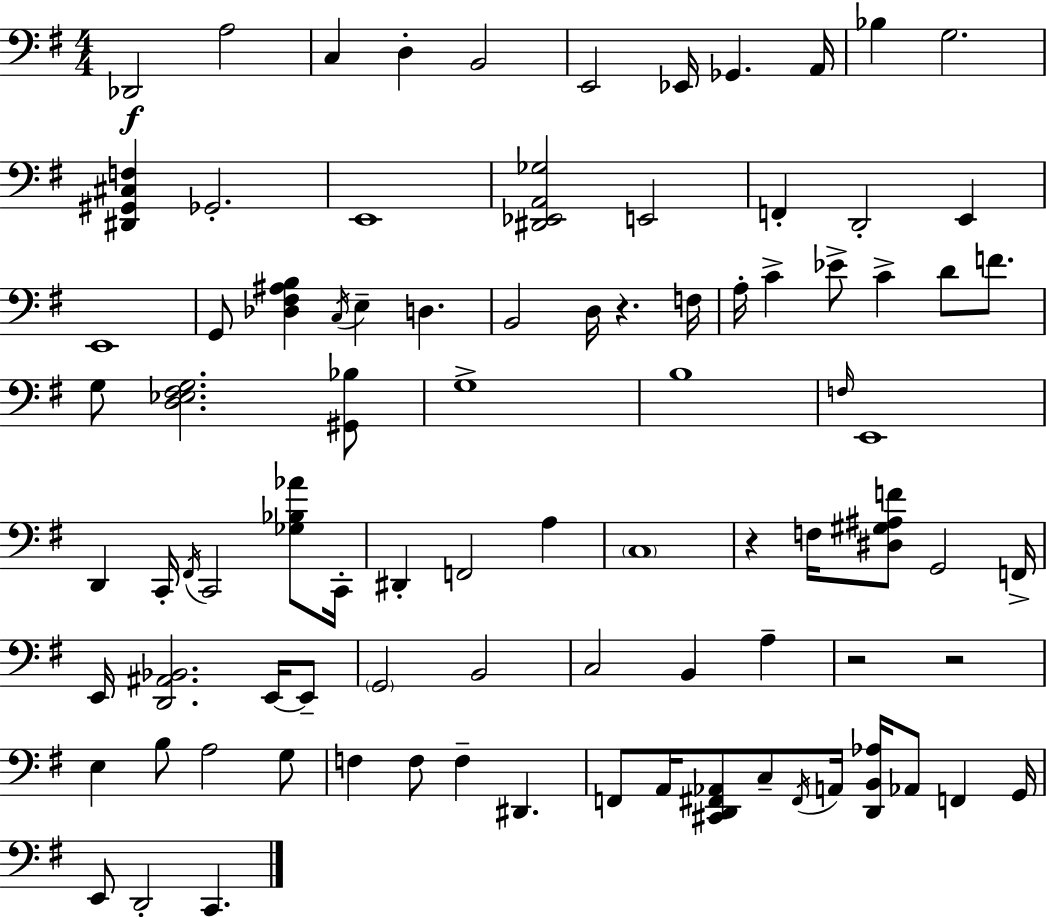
Db2/h A3/h C3/q D3/q B2/h E2/h Eb2/s Gb2/q. A2/s Bb3/q G3/h. [D#2,G#2,C#3,F3]/q Gb2/h. E2/w [D#2,Eb2,A2,Gb3]/h E2/h F2/q D2/h E2/q E2/w G2/e [Db3,F#3,A#3,B3]/q {C3/s} E3/q D3/q. B2/h D3/s R/q. F3/s A3/s C4/q Eb4/e C4/q D4/e F4/e. G3/e [D3,Eb3,F#3,G3]/h. [G#2,Bb3]/e G3/w B3/w {F3/s} E2/w D2/q C2/s {F#2/s} C2/h [Gb3,Bb3,Ab4]/e C2/s D#2/q F2/h A3/q C3/w R/q F3/s [D#3,G#3,A#3,F4]/e G2/h F2/s E2/s [D2,A#2,Bb2]/h. E2/s E2/e G2/h B2/h C3/h B2/q A3/q R/h R/h E3/q B3/e A3/h G3/e F3/q F3/e F3/q D#2/q. F2/e A2/s [C#2,D2,F#2,Ab2]/e C3/e {F#2/s} A2/s [D2,B2,Ab3]/s Ab2/e F2/q G2/s E2/e D2/h C2/q.